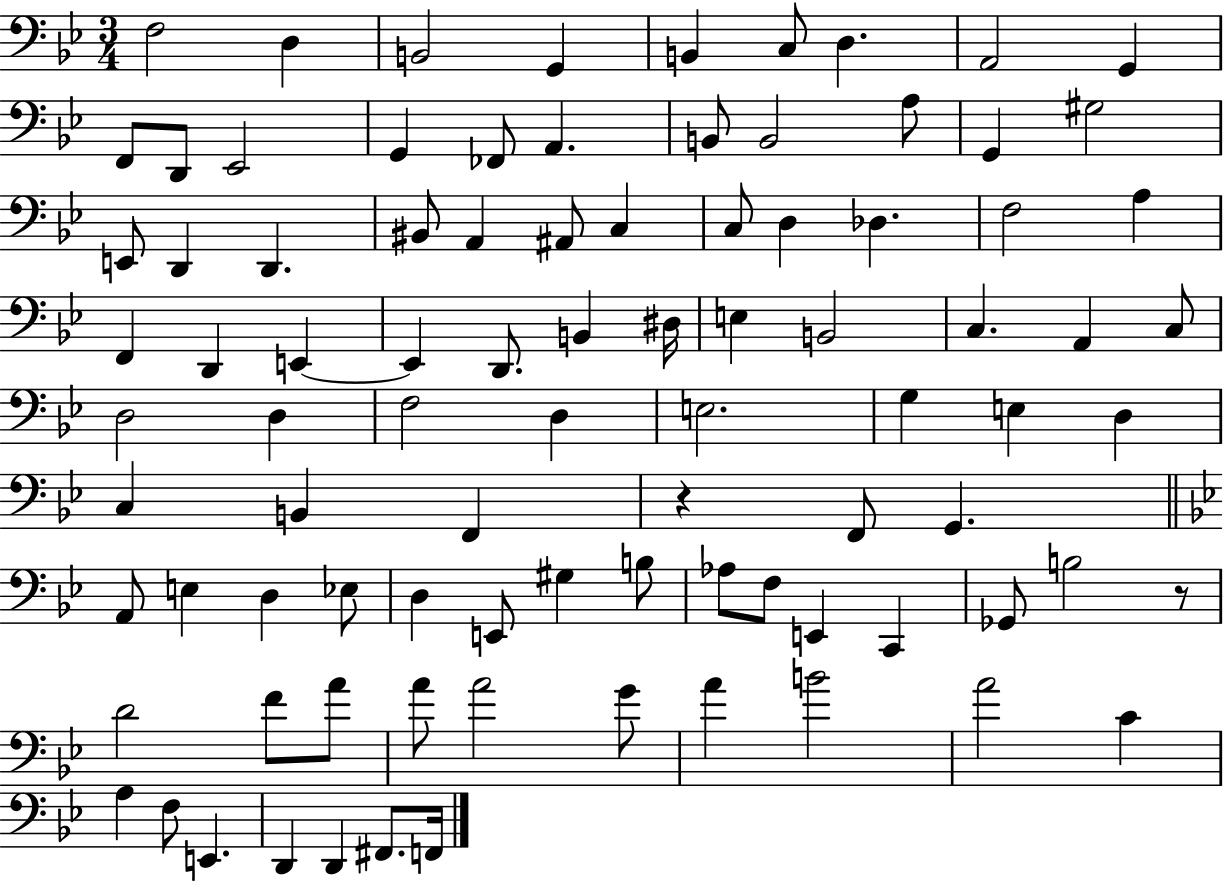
F3/h D3/q B2/h G2/q B2/q C3/e D3/q. A2/h G2/q F2/e D2/e Eb2/h G2/q Fb2/e A2/q. B2/e B2/h A3/e G2/q G#3/h E2/e D2/q D2/q. B#2/e A2/q A#2/e C3/q C3/e D3/q Db3/q. F3/h A3/q F2/q D2/q E2/q E2/q D2/e. B2/q D#3/s E3/q B2/h C3/q. A2/q C3/e D3/h D3/q F3/h D3/q E3/h. G3/q E3/q D3/q C3/q B2/q F2/q R/q F2/e G2/q. A2/e E3/q D3/q Eb3/e D3/q E2/e G#3/q B3/e Ab3/e F3/e E2/q C2/q Gb2/e B3/h R/e D4/h F4/e A4/e A4/e A4/h G4/e A4/q B4/h A4/h C4/q A3/q F3/e E2/q. D2/q D2/q F#2/e. F2/s